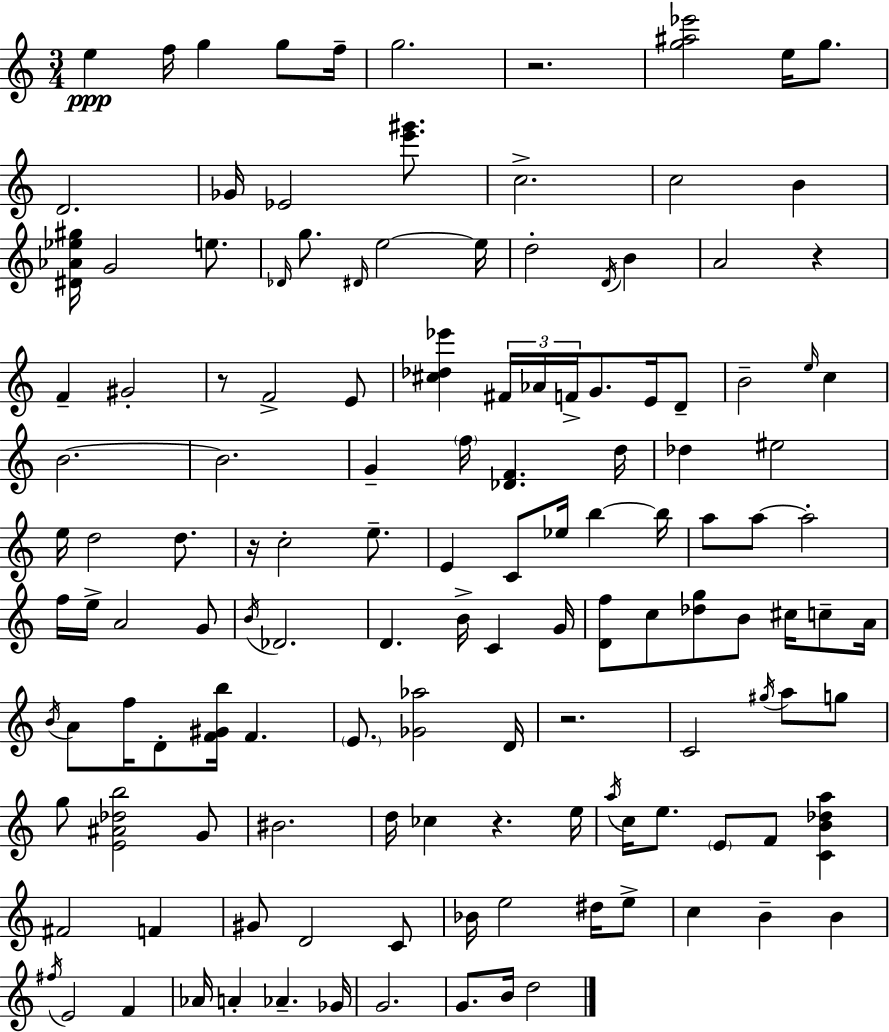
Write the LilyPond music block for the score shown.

{
  \clef treble
  \numericTimeSignature
  \time 3/4
  \key a \minor
  e''4\ppp f''16 g''4 g''8 f''16-- | g''2. | r2. | <g'' ais'' ees'''>2 e''16 g''8. | \break d'2. | ges'16 ees'2 <e''' gis'''>8. | c''2.-> | c''2 b'4 | \break <dis' aes' ees'' gis''>16 g'2 e''8. | \grace { des'16 } g''8. \grace { dis'16 } e''2~ e''16 | d''2-. \acciaccatura { d'16 } b'4 | a'2 r4 | \break f'4-- gis'2-. | r8 f'2-> e'8 | <cis'' des'' ees'''>4 \tuplet 3/2 { fis'16 aes'16 f'16-> } g'8. e'16 d'8-- | b'2-- \grace { e''16 } c''4 | \break b'2.~ | b'2. | g'4-- \parenthesize f''16 <des' f'>4. d''16 | des''4 eis''2 | \break e''16 d''2 d''8. | r16 c''2-. e''8.-- | e'4 c'8 ees''16 b''4~ b''16 | a''8 a''8~ a''2-. | \break f''16 e''16-> a'2 g'8 | \acciaccatura { b'16 } des'2. | d'4. b'16-> c'4 g'16 | <d' f''>8 c''8 <des'' g''>8 b'8 cis''16 c''8-- a'16 | \break \acciaccatura { b'16 } a'8 f''16 d'8-. <f' gis' b''>16 f'4. | \parenthesize e'8. <ges' aes''>2 d'16 | r2. | c'2 \acciaccatura { gis''16 } a''8 g''8 | \break g''8 <e' ais' des'' b''>2 g'8 | bis'2. | d''16 ces''4 r4. e''16 | \acciaccatura { a''16 } c''16 e''8. \parenthesize e'8 f'8 <c' b' des'' a''>4 | \break fis'2 f'4 | gis'8 d'2 c'8 | bes'16 e''2 dis''16 e''8-> | c''4 b'4-- b'4 | \break \acciaccatura { fis''16 } e'2 f'4 | aes'16 a'4-. aes'4.-- ges'16 | g'2. | g'8. b'16 d''2 | \break \bar "|."
}